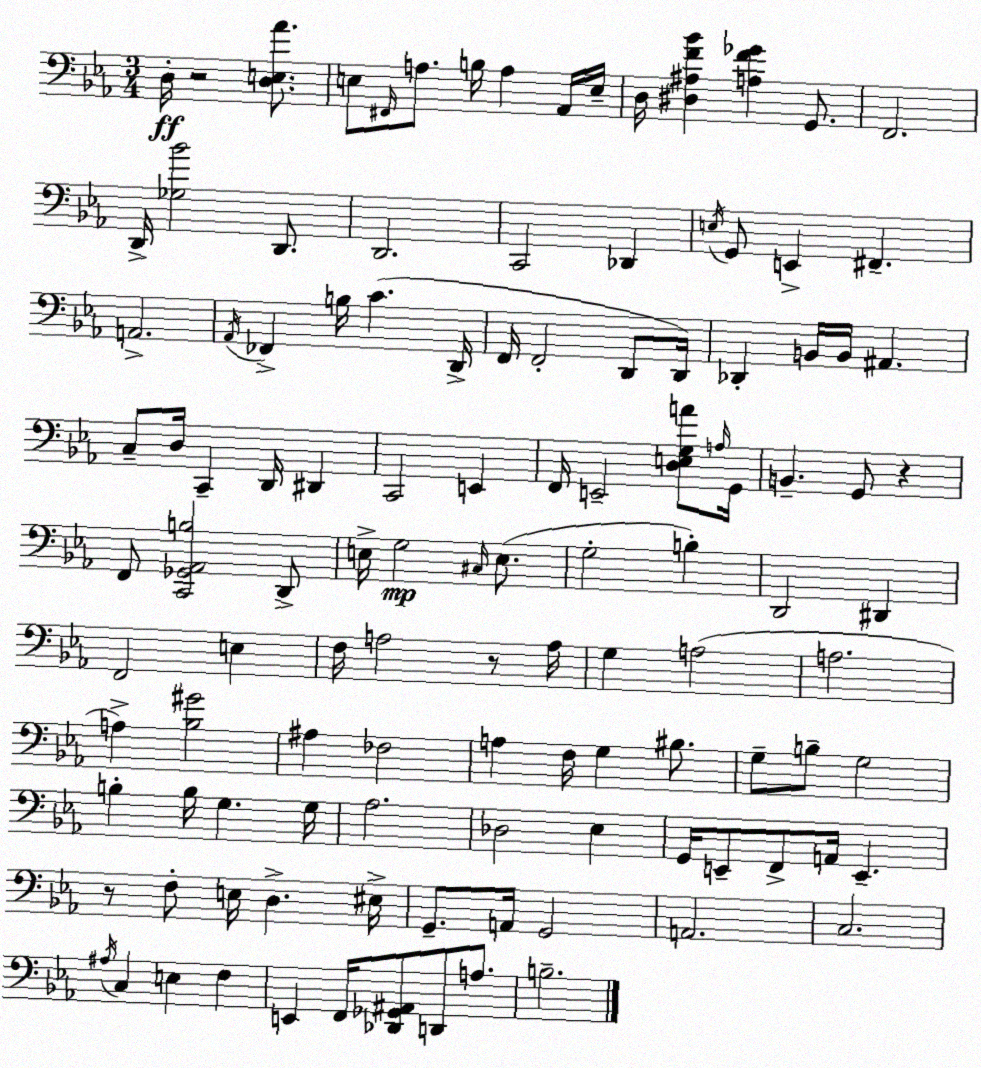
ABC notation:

X:1
T:
M:3/4
L:1/8
K:Eb clef=bass
!ff!.D,/2 z4 [D,=E,A]3/2 | =E, {^F,,/2} =A,3/2 =B,/2 =A,2 _A,,/2 !tenuto!=E,/2 | D,/2 [^D,^A,FB]2 [=A,F_G]2 =G,,3/2 | F,,6 |
!accent!D,,/2 [_G,B]4 D,,3/2 | D,,6 | C,,4 _D,,2 | {/=E,/2} G,, !accent!=E,,2 !tenuto!^F,,3 |
!accent!=A,,6 | {/A,,/2} !accent!_F,,2 =B,/2 (C3 !accent!D,,/2 | F,,/2 .F,,4 D,, D,,/2) | ._D,,2 =B,,/2 =B,,/2 ^A,,3 |
!tenuto!C, D,/2 !tenuto!C,,2 D,,/2 ^D,,2 | C,,4 =E,,2 | F,,/2 !tenuto!=E,,4 [D,=E,G,=A] {=A,/2} G,,/2 | !tenuto!=B,,3 G,, z2 |
F,, [C,,_G,,A,,=B,]4 !accent!D,, | !accent!=E,/2 !mp!G,4 {^C,/2} (=E,3/2 | .G,4 .=B,2) | D,,4 ^D,,2 |
F,,4 =E,2 | F,/2 =A,4 z =A,/2 | G,2 (=A,4 | =A,6 |
!accent!=A,2) [B,^G]4 | ^A,2 _F,4 | =A,2 F,/2 G,2 ^B,3/2 | !tenuto!G, !tenuto!=B, G,4 |
.=B,2 =B,/2 G,3 G,/2 | A,6 | _D,4 E,2 | G,,/2 !tenuto!=E,, !accent!F,, =A,,/2 !tenuto!=E,,3 |
z .F, =E,/2 !accent!D,3 !accent!^E,/2 | !tenuto!G,,3/2 =A,,/2 G,,4 | =A,,6 | C,6 |
{/^A,/2} C,2 =E,2 F,2 | =E,,2 F,,/2 [_D,,_G,,^A,,] =D,, =A,3/2 | !tenuto!=B,6 |]